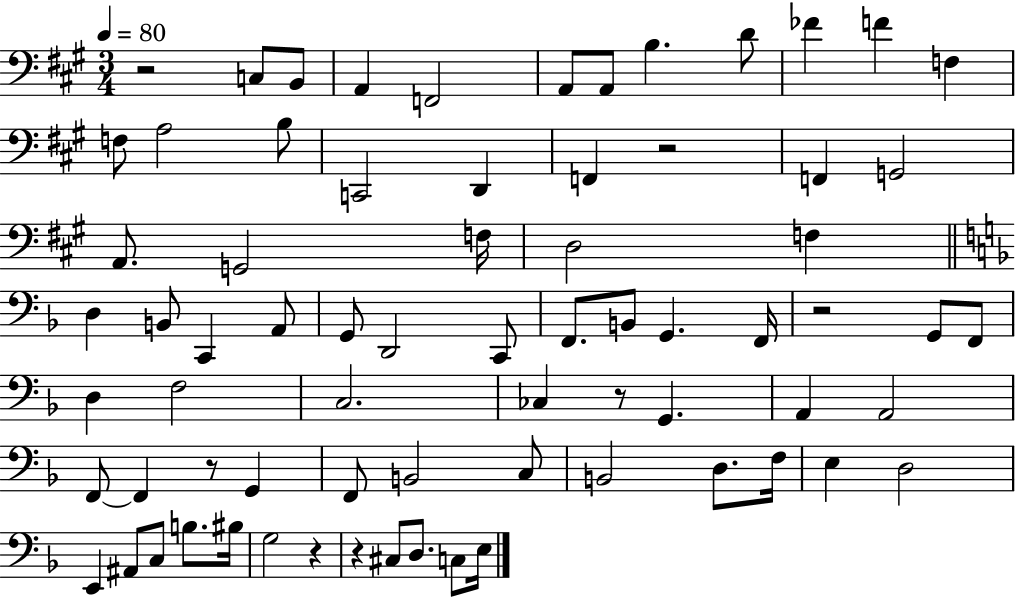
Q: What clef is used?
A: bass